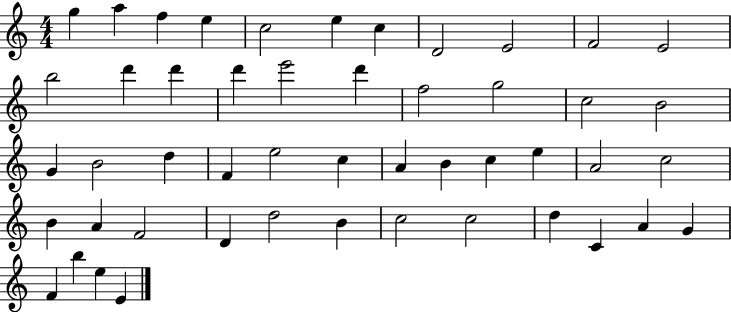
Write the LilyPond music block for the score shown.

{
  \clef treble
  \numericTimeSignature
  \time 4/4
  \key c \major
  g''4 a''4 f''4 e''4 | c''2 e''4 c''4 | d'2 e'2 | f'2 e'2 | \break b''2 d'''4 d'''4 | d'''4 e'''2 d'''4 | f''2 g''2 | c''2 b'2 | \break g'4 b'2 d''4 | f'4 e''2 c''4 | a'4 b'4 c''4 e''4 | a'2 c''2 | \break b'4 a'4 f'2 | d'4 d''2 b'4 | c''2 c''2 | d''4 c'4 a'4 g'4 | \break f'4 b''4 e''4 e'4 | \bar "|."
}